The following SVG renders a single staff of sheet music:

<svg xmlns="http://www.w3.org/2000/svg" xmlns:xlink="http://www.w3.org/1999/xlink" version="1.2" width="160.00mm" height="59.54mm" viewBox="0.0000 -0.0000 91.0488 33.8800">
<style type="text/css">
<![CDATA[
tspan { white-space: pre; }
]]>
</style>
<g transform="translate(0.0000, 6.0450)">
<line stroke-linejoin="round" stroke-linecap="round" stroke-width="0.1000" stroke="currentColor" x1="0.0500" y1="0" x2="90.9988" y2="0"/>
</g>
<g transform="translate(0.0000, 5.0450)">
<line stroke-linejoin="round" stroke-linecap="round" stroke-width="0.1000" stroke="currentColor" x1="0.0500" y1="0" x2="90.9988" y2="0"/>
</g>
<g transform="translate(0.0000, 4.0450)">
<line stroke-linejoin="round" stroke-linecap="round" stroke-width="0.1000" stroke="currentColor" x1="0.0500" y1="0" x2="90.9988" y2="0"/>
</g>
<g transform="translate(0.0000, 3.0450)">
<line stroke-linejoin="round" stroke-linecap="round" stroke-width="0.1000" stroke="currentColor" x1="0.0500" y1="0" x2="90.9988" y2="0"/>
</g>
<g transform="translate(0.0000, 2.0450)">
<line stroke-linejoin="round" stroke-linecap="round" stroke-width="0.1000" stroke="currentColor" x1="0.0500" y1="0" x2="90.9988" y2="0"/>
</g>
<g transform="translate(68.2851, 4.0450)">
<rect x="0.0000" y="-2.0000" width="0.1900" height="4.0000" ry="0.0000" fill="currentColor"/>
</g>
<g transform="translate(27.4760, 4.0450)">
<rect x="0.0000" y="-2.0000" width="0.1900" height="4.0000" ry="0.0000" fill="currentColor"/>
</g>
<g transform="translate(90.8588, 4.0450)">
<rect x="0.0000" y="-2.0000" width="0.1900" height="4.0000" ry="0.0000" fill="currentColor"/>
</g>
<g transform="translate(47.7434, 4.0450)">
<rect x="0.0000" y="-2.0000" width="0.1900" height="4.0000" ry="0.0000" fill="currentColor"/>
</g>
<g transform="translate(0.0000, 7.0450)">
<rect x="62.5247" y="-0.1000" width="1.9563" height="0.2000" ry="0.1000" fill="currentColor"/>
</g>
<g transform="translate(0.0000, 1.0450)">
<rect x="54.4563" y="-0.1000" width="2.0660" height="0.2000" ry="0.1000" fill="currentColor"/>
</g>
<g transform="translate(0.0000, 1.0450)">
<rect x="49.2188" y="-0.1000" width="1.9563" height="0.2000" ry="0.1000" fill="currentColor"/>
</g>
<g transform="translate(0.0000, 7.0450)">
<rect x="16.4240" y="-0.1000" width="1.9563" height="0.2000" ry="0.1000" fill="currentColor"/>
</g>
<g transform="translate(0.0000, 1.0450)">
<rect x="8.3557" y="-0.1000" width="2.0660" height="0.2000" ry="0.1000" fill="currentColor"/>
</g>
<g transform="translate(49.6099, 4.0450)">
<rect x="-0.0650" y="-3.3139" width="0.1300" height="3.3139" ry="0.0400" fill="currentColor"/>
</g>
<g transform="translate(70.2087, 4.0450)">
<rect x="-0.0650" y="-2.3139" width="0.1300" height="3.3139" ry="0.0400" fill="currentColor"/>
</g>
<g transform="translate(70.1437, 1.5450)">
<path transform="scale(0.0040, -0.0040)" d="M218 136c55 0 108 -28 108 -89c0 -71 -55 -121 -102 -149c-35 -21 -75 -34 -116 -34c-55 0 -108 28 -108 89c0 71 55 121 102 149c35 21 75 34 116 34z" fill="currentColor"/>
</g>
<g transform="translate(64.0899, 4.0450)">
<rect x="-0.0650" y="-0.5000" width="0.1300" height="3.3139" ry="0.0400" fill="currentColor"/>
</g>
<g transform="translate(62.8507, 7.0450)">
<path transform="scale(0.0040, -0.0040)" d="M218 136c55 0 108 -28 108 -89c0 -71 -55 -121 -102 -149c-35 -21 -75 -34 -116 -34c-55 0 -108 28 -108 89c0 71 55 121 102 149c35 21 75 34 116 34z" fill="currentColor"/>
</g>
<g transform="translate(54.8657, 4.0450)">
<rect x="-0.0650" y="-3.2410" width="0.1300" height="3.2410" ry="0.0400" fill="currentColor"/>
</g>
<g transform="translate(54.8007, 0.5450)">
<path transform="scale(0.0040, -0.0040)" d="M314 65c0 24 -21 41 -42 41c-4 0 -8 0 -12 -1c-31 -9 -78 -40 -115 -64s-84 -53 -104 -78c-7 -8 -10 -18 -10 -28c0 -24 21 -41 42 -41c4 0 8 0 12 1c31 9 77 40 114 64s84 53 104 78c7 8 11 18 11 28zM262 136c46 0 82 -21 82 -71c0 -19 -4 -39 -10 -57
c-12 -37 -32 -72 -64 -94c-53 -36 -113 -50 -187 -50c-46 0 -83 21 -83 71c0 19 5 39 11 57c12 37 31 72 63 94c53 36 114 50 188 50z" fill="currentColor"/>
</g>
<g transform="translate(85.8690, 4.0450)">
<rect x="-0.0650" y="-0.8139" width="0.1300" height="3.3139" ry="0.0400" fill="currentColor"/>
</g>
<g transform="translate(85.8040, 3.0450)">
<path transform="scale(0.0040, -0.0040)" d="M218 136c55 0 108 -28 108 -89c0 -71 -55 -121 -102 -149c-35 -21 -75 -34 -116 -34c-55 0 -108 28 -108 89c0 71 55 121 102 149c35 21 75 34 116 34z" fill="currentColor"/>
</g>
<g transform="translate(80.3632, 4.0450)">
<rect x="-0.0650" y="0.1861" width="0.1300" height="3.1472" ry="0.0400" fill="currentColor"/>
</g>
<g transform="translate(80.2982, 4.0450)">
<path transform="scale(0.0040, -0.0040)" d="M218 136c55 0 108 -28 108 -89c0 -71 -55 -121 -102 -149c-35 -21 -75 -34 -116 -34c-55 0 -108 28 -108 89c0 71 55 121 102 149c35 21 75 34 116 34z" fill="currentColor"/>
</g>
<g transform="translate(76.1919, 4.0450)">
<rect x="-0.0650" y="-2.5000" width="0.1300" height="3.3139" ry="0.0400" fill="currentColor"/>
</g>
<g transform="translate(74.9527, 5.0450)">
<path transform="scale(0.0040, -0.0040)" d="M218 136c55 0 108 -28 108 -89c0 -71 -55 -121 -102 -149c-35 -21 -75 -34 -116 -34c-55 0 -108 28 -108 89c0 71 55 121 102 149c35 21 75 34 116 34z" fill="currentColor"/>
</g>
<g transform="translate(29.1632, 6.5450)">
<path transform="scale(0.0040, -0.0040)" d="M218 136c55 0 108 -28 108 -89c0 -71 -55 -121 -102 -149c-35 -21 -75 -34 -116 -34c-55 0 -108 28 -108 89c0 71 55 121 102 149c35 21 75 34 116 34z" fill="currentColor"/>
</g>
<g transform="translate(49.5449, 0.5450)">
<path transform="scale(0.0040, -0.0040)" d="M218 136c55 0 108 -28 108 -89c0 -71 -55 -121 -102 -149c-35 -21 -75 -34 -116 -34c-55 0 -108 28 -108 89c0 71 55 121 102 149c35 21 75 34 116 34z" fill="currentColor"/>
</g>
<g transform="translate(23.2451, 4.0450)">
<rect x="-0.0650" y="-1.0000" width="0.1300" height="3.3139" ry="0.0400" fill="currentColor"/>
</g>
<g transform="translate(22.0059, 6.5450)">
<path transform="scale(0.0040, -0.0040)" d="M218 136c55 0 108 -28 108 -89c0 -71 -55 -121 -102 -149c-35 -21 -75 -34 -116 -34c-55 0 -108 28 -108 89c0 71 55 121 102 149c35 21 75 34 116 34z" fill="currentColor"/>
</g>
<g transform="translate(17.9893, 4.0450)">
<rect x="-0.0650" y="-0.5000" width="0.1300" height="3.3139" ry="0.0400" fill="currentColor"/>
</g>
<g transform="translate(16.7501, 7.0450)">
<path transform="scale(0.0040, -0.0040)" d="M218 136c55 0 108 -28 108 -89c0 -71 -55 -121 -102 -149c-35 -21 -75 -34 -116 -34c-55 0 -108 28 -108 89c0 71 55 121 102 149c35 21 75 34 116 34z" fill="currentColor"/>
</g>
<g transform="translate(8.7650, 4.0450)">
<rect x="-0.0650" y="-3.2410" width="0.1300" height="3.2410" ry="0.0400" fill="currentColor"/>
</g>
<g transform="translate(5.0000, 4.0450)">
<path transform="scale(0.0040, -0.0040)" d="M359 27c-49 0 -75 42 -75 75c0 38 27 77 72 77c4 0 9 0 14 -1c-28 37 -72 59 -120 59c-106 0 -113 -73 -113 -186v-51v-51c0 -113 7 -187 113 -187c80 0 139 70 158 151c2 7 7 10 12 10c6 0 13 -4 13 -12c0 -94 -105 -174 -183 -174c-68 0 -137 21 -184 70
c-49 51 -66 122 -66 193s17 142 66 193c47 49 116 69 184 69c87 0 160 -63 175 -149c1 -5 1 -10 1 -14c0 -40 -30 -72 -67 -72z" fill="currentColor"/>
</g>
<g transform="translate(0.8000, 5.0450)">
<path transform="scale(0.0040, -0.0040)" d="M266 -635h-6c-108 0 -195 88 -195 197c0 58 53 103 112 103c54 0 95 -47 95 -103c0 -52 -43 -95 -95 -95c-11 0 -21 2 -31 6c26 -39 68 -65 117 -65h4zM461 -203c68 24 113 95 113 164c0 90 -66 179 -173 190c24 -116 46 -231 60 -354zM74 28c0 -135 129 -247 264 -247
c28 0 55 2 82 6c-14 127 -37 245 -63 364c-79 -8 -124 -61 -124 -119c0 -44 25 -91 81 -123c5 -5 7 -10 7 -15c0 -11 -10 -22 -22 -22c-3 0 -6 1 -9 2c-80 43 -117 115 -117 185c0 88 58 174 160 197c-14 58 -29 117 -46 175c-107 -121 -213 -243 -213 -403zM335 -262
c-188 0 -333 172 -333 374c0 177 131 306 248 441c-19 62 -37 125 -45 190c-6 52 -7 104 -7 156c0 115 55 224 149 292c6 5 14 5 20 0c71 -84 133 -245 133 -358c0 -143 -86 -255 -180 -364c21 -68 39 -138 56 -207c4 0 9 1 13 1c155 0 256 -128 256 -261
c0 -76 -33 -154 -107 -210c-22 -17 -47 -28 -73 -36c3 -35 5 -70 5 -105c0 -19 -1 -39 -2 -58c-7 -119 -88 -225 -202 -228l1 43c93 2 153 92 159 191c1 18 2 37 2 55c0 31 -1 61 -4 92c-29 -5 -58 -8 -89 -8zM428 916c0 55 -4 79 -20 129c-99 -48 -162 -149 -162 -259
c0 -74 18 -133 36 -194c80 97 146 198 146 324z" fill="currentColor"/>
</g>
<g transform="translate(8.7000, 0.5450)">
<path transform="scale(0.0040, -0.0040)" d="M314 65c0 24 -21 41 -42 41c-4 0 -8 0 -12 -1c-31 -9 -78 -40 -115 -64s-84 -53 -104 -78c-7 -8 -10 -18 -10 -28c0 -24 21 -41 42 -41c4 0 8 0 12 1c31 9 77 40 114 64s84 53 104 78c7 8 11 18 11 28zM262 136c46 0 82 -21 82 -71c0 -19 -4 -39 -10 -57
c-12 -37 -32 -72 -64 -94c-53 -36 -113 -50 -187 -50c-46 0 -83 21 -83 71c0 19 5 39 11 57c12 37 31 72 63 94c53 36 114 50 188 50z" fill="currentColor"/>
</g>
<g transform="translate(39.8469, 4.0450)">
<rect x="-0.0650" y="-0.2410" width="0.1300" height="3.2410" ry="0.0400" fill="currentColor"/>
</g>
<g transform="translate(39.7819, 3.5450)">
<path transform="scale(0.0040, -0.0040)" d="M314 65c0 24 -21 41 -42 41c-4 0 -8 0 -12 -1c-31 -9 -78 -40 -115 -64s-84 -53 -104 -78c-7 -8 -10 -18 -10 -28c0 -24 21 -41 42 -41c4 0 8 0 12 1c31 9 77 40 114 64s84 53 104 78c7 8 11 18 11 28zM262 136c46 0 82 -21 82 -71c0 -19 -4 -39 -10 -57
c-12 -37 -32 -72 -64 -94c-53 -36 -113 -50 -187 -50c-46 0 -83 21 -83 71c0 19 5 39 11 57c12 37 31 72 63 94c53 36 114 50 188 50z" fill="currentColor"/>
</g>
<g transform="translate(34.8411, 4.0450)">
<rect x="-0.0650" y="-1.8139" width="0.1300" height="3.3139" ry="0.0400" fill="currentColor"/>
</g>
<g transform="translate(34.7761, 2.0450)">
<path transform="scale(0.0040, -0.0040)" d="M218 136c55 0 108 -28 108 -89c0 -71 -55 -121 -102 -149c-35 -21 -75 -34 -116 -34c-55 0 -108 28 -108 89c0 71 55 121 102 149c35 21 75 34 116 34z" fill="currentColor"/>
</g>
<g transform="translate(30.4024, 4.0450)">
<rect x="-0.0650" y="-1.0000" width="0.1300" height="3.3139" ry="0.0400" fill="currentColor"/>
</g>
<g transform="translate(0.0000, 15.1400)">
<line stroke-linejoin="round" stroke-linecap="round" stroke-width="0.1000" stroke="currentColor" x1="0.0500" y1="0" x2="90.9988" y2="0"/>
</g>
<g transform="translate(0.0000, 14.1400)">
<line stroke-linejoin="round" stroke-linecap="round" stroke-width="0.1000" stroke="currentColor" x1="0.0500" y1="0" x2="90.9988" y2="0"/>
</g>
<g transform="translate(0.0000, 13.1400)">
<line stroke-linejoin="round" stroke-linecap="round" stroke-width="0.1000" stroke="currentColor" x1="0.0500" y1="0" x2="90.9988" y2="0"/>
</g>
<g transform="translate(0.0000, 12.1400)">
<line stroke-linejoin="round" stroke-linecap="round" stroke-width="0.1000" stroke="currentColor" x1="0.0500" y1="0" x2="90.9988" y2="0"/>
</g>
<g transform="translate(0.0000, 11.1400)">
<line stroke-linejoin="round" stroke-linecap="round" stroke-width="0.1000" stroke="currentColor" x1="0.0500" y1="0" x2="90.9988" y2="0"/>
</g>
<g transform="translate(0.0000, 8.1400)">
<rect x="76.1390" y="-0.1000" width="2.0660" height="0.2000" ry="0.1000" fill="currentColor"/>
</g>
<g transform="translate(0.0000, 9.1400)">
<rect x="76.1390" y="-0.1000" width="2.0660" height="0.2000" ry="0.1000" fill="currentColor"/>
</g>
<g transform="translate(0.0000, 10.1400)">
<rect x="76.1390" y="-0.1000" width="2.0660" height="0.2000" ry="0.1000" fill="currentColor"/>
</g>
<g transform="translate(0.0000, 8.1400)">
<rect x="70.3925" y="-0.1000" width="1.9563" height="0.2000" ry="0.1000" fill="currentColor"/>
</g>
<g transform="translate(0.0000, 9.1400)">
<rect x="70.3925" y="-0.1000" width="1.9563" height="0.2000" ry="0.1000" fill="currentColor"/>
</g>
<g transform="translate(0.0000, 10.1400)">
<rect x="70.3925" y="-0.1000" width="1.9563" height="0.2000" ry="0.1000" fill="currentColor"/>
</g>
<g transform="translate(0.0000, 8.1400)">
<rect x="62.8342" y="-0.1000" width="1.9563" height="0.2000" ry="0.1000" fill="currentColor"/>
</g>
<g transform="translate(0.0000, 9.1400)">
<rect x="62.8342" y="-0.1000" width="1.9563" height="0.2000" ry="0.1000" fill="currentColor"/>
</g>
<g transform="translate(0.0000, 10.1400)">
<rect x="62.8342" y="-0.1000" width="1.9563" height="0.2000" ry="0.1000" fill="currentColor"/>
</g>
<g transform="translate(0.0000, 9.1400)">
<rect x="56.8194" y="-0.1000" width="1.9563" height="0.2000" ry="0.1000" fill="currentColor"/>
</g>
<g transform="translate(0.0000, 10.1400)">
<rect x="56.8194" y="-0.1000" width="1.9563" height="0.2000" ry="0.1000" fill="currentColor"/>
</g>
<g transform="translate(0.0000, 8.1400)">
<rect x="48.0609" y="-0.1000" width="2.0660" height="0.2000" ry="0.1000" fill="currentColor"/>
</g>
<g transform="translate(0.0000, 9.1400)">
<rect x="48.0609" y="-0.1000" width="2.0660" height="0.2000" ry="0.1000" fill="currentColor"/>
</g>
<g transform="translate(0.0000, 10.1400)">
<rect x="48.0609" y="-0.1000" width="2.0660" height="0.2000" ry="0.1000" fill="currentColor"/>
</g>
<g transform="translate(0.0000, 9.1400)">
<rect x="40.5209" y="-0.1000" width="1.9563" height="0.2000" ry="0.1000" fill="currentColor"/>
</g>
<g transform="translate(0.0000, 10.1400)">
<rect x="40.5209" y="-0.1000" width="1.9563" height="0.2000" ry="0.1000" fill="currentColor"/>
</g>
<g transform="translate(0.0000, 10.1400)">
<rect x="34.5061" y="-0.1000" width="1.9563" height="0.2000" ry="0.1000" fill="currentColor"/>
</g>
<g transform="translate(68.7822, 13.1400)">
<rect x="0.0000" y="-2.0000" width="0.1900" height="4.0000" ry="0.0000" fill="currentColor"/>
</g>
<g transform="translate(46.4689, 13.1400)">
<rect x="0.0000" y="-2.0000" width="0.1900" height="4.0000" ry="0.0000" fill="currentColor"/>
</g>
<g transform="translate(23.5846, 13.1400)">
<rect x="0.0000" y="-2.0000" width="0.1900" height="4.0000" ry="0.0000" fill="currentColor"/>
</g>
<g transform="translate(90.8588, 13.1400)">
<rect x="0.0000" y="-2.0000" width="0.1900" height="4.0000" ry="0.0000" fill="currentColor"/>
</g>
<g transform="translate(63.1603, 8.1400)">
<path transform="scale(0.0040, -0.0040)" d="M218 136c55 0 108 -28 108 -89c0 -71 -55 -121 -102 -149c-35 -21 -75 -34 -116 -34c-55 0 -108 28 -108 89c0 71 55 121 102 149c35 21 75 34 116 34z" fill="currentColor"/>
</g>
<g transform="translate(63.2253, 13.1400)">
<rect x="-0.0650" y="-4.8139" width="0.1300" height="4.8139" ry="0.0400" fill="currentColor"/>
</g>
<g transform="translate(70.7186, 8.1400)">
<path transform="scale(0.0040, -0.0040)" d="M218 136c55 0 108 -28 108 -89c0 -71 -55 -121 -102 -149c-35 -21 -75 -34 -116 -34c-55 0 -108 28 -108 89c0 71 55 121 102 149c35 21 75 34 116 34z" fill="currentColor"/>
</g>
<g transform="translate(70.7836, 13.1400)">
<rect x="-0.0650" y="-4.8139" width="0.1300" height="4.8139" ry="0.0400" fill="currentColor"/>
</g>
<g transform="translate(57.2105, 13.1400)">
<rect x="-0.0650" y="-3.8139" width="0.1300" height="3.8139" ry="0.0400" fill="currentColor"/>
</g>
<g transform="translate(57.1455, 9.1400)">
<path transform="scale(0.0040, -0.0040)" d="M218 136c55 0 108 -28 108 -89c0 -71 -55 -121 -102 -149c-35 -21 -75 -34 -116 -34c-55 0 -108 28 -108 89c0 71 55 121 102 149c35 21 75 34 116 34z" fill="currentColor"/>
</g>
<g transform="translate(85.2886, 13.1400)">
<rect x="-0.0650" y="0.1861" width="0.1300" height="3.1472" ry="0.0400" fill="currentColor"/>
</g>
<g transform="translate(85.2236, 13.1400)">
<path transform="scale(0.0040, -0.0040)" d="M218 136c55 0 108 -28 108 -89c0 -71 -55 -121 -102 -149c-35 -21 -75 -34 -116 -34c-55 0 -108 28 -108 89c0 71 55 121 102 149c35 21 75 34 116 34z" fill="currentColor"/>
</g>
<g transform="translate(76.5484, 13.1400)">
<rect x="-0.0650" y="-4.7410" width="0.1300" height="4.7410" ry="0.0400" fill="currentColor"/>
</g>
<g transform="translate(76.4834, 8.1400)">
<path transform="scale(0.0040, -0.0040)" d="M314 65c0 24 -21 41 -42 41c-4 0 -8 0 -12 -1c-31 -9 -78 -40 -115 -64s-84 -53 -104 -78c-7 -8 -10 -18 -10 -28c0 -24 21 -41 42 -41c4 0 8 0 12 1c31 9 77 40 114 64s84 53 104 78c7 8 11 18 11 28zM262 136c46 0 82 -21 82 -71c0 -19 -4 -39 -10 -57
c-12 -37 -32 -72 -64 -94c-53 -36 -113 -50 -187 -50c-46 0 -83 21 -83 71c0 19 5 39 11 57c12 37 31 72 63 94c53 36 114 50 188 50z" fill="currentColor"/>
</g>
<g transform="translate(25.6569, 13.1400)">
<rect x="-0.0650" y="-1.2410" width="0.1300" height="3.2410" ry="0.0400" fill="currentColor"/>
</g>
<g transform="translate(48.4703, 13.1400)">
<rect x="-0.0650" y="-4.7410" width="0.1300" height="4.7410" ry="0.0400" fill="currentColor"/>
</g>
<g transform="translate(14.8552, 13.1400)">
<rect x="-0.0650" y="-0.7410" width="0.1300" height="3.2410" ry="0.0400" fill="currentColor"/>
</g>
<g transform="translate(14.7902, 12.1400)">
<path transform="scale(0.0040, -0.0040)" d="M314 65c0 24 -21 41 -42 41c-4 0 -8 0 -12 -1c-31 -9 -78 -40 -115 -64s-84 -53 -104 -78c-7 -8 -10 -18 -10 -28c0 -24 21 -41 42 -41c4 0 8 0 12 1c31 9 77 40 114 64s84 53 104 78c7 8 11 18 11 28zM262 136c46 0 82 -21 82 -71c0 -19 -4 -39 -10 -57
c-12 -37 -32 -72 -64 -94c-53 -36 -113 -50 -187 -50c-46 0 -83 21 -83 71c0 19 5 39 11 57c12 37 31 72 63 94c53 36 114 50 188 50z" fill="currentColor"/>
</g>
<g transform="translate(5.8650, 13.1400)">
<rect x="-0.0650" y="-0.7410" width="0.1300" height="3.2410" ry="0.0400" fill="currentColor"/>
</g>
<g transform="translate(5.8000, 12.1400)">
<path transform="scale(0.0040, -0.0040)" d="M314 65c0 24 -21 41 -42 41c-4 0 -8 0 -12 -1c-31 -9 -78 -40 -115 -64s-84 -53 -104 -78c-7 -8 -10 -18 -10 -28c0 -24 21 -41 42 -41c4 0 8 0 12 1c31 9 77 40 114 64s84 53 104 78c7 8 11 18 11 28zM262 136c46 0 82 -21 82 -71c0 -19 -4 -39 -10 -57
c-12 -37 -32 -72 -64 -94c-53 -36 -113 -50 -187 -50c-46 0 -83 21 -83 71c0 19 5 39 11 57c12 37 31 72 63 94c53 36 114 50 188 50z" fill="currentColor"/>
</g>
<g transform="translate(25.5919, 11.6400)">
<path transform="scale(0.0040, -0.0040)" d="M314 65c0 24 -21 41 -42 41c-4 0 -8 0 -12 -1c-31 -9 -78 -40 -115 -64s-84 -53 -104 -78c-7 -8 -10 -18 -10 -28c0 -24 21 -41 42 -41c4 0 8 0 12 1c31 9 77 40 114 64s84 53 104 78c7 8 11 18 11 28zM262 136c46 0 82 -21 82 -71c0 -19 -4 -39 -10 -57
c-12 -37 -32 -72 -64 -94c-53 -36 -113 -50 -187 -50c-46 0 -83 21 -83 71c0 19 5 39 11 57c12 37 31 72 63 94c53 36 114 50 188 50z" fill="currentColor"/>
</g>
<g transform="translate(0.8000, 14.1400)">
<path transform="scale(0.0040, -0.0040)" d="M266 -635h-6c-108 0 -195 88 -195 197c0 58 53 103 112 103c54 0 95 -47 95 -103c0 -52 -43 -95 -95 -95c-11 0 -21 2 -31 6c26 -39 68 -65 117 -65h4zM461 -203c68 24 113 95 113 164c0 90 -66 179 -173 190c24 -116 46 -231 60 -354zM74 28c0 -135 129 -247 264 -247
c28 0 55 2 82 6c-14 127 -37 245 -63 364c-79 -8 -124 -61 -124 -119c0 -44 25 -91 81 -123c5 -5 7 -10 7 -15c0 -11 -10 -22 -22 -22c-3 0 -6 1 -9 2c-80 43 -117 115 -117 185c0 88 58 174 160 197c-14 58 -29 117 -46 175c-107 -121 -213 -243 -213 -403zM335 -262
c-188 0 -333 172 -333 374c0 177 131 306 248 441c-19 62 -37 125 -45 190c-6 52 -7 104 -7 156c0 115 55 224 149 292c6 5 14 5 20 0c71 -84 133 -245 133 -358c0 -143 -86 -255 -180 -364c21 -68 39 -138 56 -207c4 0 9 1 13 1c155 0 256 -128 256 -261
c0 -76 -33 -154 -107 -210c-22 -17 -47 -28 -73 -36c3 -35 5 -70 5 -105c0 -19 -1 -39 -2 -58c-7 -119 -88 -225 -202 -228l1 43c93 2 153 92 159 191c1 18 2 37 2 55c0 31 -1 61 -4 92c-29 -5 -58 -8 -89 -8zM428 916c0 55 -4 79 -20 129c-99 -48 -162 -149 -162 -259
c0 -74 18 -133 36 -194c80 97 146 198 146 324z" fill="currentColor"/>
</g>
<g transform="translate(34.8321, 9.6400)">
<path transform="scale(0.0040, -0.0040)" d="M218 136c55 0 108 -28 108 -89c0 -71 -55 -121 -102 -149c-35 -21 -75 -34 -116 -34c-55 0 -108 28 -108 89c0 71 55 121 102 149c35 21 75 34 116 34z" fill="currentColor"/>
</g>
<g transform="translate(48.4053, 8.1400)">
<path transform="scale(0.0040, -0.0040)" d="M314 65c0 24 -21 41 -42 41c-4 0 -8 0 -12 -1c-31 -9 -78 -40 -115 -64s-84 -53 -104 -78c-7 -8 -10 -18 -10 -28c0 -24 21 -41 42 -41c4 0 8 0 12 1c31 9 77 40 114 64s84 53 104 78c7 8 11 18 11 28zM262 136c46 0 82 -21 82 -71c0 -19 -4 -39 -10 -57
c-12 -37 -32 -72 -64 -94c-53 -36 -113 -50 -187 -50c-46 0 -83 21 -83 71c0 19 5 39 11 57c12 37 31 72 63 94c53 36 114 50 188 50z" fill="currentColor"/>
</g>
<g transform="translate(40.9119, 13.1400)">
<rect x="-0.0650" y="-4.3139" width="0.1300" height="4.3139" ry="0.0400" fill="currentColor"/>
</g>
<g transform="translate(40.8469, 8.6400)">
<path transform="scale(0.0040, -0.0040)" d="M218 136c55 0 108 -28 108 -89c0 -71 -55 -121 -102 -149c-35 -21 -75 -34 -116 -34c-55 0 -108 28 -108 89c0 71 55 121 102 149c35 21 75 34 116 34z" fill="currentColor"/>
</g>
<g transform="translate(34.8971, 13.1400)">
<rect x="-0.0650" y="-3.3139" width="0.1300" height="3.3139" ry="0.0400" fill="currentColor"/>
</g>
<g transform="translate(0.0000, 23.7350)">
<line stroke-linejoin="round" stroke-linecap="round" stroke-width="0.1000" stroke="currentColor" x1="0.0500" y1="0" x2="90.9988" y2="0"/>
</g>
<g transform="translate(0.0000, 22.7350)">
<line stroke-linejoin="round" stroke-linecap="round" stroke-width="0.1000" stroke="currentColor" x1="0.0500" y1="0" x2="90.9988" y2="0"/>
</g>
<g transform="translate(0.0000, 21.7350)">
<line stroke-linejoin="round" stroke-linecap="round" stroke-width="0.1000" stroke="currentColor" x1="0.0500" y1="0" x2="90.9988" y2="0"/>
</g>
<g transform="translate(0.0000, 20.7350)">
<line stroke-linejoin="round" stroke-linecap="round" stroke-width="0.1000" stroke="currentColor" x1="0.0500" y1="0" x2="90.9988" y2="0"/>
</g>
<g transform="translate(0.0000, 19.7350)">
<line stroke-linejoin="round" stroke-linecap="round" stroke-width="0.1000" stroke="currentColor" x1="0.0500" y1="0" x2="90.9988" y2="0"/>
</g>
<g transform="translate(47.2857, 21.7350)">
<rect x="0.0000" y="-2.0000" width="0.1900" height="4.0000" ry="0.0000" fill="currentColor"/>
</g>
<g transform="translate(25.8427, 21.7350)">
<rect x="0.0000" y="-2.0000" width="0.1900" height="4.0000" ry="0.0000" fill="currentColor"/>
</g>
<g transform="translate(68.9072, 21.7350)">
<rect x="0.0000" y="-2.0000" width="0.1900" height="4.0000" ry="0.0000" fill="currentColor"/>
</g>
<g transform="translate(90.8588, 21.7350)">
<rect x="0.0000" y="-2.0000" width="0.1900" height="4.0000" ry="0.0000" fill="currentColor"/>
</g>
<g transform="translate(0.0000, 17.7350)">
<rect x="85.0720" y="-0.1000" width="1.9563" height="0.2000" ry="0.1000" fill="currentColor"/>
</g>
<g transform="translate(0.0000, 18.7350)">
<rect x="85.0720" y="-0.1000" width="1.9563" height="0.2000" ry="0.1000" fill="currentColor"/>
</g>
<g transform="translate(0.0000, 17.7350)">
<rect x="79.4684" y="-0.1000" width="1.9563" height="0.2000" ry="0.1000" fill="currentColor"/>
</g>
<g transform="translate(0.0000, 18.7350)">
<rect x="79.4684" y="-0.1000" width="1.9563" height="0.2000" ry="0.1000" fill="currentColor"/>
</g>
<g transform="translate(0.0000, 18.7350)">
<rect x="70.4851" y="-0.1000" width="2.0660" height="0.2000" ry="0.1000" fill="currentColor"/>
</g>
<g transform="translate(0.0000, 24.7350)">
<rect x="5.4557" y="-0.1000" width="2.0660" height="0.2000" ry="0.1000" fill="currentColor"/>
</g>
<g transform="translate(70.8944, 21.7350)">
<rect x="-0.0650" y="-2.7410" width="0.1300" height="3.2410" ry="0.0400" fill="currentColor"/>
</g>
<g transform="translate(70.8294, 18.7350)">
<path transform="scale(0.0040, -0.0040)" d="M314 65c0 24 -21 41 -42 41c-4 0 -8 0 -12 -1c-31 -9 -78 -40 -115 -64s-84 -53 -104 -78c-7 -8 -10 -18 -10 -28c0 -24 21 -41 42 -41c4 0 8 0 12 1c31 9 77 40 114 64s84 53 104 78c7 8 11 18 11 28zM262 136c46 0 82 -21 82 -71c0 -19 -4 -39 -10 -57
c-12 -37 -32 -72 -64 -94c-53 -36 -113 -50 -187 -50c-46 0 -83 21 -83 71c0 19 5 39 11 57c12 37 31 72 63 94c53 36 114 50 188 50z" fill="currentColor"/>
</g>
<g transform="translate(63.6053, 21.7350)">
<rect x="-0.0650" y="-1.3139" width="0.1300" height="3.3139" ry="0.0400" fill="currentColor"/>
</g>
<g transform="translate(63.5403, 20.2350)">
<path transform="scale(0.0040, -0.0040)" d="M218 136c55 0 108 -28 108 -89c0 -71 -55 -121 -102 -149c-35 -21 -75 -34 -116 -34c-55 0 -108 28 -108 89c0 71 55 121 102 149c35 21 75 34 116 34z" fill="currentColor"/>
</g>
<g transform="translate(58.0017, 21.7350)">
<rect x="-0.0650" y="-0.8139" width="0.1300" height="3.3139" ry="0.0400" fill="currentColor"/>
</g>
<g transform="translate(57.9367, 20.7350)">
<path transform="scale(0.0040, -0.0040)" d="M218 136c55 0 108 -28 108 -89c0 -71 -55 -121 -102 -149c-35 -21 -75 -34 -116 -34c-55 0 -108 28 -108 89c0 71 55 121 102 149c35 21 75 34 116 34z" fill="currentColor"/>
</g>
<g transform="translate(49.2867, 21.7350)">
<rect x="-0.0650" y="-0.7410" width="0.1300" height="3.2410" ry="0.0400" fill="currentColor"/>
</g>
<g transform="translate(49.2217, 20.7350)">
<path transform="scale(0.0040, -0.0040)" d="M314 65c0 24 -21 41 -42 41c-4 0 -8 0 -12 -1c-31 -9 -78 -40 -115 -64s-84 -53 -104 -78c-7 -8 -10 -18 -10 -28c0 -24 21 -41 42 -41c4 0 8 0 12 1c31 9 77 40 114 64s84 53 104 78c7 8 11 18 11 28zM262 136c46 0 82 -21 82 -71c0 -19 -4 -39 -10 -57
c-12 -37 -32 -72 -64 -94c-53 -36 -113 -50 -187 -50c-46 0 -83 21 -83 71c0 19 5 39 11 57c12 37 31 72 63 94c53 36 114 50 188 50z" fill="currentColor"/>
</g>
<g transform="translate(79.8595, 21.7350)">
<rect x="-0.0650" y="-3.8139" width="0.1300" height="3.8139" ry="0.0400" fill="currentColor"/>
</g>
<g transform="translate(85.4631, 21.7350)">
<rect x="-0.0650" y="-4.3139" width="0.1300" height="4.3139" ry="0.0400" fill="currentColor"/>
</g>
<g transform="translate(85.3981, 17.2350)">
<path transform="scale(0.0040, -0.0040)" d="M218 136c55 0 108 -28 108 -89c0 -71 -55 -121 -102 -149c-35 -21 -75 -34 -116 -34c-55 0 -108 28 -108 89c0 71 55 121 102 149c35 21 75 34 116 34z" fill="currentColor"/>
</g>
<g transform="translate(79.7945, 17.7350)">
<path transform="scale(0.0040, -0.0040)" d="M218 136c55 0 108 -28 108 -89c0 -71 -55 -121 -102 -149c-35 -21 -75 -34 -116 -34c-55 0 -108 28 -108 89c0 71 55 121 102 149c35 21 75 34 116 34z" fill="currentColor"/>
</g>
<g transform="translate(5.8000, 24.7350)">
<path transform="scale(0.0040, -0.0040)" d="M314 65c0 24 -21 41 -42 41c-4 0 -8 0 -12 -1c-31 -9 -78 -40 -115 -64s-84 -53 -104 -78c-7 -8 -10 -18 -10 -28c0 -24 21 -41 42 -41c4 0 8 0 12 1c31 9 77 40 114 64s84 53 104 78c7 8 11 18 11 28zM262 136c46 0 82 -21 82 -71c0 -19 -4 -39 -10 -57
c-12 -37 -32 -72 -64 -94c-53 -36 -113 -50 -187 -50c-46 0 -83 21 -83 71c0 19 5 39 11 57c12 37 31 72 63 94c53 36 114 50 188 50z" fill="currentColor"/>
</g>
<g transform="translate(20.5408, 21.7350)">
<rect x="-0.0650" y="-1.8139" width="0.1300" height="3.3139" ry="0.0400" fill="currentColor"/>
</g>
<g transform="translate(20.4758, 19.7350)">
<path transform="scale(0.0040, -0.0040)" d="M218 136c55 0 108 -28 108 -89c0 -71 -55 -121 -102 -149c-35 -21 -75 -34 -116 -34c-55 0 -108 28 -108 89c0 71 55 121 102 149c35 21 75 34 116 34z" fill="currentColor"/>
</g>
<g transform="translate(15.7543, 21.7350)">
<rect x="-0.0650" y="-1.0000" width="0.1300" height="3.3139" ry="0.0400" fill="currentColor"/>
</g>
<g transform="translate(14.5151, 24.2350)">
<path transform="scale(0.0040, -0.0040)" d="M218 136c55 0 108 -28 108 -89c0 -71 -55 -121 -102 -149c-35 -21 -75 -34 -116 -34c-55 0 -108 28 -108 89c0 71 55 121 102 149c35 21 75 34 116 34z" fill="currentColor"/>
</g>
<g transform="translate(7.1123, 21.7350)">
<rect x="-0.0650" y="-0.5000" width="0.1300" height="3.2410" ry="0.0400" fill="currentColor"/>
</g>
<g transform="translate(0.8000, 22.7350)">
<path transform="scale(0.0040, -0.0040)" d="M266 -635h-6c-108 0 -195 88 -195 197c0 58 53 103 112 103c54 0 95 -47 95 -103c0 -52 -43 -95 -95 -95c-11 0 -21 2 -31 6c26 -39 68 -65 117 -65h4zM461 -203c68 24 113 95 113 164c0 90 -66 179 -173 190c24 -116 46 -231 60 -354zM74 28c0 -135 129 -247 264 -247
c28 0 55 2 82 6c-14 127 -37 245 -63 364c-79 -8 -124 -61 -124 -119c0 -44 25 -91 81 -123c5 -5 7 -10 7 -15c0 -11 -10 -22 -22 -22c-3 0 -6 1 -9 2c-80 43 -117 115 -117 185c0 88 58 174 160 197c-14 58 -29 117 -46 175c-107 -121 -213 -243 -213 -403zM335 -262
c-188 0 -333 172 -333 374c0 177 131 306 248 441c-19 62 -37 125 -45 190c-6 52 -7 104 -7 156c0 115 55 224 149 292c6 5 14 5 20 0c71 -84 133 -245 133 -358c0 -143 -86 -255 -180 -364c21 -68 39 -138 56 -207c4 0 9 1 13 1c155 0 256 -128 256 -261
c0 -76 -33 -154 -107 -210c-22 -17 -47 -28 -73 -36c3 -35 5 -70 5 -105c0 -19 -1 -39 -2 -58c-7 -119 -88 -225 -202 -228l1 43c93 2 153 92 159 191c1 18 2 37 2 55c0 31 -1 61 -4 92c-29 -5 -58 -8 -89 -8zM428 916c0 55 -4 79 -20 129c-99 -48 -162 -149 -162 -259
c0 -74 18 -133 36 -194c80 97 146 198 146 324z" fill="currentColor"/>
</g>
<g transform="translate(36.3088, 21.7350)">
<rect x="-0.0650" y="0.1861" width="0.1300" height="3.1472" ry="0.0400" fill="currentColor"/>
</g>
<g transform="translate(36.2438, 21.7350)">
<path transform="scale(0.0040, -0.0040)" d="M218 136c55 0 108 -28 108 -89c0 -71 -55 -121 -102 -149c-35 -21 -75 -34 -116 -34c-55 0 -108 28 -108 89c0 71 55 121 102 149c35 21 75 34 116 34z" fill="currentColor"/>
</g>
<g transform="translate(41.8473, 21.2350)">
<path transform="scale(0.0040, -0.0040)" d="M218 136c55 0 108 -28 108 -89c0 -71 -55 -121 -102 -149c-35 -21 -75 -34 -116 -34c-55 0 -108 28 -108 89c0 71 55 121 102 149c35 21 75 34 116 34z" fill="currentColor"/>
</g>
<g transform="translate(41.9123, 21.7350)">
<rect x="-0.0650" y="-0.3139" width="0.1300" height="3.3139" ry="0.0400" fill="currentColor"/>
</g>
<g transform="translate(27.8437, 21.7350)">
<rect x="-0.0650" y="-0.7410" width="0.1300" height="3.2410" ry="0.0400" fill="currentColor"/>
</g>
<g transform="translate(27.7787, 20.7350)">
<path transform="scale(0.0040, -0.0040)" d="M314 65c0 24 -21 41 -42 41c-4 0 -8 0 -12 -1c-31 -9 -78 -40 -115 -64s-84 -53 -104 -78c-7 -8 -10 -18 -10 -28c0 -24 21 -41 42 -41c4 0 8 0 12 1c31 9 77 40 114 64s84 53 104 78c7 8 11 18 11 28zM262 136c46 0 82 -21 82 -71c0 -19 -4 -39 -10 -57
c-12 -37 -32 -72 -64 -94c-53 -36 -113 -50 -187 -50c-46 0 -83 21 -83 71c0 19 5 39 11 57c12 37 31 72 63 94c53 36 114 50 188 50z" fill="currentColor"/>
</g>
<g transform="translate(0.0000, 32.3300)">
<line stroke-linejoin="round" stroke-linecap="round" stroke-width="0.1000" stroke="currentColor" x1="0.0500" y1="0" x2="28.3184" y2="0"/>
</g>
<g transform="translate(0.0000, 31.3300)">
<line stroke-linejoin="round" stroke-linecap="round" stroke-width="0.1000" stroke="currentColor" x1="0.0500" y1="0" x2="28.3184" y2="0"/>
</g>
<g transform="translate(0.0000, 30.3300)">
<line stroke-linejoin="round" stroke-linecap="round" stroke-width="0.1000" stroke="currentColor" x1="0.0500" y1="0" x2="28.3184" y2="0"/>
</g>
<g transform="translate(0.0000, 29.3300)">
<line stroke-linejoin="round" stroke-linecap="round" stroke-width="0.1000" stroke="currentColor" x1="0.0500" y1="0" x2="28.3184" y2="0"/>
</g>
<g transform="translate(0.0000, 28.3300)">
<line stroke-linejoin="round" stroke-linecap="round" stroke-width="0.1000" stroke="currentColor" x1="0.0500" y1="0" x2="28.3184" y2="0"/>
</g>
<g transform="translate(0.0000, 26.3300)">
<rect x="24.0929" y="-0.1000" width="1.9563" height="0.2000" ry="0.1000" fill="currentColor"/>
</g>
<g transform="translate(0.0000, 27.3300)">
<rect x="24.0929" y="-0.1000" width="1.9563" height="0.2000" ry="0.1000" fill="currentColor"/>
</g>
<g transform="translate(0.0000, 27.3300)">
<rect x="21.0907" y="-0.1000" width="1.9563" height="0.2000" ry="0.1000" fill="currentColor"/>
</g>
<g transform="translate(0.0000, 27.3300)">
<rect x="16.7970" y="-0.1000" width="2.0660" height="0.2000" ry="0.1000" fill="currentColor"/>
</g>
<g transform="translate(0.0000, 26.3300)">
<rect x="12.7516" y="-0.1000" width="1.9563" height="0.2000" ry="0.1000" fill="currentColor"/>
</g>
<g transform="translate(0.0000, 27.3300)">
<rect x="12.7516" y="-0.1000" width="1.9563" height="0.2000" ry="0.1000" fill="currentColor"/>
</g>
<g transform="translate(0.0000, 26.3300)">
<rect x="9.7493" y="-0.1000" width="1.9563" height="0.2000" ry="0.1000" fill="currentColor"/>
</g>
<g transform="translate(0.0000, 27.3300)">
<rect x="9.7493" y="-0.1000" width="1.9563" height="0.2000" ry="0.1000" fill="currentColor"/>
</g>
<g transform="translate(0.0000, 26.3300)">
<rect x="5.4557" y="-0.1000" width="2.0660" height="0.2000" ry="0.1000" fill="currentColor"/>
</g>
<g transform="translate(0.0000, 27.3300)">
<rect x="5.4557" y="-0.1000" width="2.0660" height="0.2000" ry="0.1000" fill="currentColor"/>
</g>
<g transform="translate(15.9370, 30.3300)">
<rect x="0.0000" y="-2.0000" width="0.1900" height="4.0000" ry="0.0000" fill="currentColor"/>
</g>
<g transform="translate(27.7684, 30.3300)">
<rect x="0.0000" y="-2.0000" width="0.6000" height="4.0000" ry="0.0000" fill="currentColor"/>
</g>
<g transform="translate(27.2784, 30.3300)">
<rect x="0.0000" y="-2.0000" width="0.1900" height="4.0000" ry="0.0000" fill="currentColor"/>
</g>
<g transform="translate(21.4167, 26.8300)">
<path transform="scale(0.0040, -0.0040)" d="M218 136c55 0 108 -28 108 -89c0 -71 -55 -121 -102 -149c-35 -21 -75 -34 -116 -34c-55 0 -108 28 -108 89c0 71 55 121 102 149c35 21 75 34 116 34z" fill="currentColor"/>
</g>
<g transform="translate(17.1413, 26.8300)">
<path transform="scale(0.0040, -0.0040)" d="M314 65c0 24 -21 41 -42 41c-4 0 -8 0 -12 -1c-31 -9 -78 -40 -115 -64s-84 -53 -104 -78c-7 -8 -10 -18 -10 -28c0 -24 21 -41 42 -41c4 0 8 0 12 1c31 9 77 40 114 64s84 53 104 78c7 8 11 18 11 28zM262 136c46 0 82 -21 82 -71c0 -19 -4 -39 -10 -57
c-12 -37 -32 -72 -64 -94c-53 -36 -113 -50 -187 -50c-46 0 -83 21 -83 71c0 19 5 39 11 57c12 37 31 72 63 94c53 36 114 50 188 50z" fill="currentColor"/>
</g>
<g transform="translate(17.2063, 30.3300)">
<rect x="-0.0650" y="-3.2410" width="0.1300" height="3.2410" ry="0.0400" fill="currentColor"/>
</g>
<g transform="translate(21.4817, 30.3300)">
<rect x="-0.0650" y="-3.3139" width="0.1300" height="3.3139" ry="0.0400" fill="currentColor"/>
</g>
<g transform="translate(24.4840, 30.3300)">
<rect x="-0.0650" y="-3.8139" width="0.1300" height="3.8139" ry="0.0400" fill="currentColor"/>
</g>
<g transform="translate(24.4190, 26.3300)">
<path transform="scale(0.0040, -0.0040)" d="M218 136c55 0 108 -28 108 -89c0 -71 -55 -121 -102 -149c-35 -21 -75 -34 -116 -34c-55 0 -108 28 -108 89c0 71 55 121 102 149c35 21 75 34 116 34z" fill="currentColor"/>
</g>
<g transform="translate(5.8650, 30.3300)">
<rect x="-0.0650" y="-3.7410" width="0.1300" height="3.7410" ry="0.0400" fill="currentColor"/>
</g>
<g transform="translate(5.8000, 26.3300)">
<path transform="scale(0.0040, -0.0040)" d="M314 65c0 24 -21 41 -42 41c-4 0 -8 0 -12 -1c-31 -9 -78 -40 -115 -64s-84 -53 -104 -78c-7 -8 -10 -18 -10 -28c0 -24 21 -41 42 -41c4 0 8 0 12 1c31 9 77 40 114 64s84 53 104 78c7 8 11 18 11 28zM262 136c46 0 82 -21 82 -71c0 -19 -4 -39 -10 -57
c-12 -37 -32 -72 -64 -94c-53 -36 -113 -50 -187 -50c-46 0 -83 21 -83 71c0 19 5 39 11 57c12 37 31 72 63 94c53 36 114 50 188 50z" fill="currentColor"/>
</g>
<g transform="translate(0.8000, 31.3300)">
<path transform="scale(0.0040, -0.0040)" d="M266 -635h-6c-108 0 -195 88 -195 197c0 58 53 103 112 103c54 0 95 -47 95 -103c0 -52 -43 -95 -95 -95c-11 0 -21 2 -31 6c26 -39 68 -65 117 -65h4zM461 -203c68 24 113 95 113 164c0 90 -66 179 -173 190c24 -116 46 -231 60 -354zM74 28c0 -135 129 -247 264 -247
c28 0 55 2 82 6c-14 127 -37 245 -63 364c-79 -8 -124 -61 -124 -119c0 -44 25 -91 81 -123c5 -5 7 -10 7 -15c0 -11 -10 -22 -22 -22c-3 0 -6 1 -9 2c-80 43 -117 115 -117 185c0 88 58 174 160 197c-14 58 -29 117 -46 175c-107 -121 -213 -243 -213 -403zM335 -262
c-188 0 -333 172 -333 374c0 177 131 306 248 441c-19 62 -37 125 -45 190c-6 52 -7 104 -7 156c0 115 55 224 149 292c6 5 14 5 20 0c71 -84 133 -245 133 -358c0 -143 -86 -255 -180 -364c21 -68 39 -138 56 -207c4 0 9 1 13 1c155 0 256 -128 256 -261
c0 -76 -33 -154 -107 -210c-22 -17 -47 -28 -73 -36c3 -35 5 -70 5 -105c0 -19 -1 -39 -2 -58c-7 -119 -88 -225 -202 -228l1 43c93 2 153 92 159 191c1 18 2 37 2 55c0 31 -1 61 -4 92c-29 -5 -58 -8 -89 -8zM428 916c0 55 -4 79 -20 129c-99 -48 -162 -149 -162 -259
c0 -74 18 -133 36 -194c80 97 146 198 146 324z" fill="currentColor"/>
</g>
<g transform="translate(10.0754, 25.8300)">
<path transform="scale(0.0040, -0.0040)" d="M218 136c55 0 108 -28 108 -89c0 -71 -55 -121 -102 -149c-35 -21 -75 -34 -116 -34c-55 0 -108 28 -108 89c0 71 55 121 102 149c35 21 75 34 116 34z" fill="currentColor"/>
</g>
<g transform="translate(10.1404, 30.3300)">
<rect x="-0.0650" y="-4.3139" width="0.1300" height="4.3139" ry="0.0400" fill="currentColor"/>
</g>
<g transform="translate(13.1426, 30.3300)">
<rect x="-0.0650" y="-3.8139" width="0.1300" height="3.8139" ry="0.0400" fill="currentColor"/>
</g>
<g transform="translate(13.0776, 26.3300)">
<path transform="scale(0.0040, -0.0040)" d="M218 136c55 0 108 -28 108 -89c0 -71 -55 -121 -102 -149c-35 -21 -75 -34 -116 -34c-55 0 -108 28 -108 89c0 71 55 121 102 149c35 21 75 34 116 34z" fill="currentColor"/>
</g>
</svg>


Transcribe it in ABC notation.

X:1
T:
M:C
L:1/8
K:C
b4 C2 D2 | D2 f2 c4 | b2 b4 C2 | g2 G2 B2 d2 |
d4 d4 | e4 b2 d'2 | e'4 c'2 e'2 | e'2 e'4 B2 |
C4 D2 f2 | d4 B2 c2 | d4 d2 e2 | a4 c'2 d'2 |
c'4 d'2 c'2 | b4 b2 c'2 |]